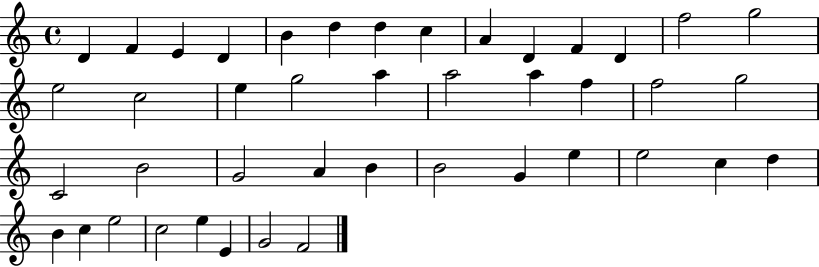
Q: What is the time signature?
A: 4/4